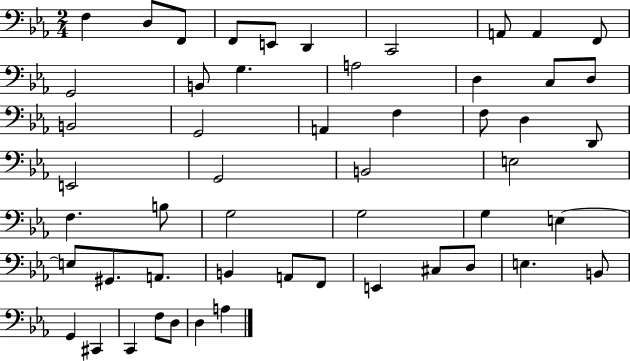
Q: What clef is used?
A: bass